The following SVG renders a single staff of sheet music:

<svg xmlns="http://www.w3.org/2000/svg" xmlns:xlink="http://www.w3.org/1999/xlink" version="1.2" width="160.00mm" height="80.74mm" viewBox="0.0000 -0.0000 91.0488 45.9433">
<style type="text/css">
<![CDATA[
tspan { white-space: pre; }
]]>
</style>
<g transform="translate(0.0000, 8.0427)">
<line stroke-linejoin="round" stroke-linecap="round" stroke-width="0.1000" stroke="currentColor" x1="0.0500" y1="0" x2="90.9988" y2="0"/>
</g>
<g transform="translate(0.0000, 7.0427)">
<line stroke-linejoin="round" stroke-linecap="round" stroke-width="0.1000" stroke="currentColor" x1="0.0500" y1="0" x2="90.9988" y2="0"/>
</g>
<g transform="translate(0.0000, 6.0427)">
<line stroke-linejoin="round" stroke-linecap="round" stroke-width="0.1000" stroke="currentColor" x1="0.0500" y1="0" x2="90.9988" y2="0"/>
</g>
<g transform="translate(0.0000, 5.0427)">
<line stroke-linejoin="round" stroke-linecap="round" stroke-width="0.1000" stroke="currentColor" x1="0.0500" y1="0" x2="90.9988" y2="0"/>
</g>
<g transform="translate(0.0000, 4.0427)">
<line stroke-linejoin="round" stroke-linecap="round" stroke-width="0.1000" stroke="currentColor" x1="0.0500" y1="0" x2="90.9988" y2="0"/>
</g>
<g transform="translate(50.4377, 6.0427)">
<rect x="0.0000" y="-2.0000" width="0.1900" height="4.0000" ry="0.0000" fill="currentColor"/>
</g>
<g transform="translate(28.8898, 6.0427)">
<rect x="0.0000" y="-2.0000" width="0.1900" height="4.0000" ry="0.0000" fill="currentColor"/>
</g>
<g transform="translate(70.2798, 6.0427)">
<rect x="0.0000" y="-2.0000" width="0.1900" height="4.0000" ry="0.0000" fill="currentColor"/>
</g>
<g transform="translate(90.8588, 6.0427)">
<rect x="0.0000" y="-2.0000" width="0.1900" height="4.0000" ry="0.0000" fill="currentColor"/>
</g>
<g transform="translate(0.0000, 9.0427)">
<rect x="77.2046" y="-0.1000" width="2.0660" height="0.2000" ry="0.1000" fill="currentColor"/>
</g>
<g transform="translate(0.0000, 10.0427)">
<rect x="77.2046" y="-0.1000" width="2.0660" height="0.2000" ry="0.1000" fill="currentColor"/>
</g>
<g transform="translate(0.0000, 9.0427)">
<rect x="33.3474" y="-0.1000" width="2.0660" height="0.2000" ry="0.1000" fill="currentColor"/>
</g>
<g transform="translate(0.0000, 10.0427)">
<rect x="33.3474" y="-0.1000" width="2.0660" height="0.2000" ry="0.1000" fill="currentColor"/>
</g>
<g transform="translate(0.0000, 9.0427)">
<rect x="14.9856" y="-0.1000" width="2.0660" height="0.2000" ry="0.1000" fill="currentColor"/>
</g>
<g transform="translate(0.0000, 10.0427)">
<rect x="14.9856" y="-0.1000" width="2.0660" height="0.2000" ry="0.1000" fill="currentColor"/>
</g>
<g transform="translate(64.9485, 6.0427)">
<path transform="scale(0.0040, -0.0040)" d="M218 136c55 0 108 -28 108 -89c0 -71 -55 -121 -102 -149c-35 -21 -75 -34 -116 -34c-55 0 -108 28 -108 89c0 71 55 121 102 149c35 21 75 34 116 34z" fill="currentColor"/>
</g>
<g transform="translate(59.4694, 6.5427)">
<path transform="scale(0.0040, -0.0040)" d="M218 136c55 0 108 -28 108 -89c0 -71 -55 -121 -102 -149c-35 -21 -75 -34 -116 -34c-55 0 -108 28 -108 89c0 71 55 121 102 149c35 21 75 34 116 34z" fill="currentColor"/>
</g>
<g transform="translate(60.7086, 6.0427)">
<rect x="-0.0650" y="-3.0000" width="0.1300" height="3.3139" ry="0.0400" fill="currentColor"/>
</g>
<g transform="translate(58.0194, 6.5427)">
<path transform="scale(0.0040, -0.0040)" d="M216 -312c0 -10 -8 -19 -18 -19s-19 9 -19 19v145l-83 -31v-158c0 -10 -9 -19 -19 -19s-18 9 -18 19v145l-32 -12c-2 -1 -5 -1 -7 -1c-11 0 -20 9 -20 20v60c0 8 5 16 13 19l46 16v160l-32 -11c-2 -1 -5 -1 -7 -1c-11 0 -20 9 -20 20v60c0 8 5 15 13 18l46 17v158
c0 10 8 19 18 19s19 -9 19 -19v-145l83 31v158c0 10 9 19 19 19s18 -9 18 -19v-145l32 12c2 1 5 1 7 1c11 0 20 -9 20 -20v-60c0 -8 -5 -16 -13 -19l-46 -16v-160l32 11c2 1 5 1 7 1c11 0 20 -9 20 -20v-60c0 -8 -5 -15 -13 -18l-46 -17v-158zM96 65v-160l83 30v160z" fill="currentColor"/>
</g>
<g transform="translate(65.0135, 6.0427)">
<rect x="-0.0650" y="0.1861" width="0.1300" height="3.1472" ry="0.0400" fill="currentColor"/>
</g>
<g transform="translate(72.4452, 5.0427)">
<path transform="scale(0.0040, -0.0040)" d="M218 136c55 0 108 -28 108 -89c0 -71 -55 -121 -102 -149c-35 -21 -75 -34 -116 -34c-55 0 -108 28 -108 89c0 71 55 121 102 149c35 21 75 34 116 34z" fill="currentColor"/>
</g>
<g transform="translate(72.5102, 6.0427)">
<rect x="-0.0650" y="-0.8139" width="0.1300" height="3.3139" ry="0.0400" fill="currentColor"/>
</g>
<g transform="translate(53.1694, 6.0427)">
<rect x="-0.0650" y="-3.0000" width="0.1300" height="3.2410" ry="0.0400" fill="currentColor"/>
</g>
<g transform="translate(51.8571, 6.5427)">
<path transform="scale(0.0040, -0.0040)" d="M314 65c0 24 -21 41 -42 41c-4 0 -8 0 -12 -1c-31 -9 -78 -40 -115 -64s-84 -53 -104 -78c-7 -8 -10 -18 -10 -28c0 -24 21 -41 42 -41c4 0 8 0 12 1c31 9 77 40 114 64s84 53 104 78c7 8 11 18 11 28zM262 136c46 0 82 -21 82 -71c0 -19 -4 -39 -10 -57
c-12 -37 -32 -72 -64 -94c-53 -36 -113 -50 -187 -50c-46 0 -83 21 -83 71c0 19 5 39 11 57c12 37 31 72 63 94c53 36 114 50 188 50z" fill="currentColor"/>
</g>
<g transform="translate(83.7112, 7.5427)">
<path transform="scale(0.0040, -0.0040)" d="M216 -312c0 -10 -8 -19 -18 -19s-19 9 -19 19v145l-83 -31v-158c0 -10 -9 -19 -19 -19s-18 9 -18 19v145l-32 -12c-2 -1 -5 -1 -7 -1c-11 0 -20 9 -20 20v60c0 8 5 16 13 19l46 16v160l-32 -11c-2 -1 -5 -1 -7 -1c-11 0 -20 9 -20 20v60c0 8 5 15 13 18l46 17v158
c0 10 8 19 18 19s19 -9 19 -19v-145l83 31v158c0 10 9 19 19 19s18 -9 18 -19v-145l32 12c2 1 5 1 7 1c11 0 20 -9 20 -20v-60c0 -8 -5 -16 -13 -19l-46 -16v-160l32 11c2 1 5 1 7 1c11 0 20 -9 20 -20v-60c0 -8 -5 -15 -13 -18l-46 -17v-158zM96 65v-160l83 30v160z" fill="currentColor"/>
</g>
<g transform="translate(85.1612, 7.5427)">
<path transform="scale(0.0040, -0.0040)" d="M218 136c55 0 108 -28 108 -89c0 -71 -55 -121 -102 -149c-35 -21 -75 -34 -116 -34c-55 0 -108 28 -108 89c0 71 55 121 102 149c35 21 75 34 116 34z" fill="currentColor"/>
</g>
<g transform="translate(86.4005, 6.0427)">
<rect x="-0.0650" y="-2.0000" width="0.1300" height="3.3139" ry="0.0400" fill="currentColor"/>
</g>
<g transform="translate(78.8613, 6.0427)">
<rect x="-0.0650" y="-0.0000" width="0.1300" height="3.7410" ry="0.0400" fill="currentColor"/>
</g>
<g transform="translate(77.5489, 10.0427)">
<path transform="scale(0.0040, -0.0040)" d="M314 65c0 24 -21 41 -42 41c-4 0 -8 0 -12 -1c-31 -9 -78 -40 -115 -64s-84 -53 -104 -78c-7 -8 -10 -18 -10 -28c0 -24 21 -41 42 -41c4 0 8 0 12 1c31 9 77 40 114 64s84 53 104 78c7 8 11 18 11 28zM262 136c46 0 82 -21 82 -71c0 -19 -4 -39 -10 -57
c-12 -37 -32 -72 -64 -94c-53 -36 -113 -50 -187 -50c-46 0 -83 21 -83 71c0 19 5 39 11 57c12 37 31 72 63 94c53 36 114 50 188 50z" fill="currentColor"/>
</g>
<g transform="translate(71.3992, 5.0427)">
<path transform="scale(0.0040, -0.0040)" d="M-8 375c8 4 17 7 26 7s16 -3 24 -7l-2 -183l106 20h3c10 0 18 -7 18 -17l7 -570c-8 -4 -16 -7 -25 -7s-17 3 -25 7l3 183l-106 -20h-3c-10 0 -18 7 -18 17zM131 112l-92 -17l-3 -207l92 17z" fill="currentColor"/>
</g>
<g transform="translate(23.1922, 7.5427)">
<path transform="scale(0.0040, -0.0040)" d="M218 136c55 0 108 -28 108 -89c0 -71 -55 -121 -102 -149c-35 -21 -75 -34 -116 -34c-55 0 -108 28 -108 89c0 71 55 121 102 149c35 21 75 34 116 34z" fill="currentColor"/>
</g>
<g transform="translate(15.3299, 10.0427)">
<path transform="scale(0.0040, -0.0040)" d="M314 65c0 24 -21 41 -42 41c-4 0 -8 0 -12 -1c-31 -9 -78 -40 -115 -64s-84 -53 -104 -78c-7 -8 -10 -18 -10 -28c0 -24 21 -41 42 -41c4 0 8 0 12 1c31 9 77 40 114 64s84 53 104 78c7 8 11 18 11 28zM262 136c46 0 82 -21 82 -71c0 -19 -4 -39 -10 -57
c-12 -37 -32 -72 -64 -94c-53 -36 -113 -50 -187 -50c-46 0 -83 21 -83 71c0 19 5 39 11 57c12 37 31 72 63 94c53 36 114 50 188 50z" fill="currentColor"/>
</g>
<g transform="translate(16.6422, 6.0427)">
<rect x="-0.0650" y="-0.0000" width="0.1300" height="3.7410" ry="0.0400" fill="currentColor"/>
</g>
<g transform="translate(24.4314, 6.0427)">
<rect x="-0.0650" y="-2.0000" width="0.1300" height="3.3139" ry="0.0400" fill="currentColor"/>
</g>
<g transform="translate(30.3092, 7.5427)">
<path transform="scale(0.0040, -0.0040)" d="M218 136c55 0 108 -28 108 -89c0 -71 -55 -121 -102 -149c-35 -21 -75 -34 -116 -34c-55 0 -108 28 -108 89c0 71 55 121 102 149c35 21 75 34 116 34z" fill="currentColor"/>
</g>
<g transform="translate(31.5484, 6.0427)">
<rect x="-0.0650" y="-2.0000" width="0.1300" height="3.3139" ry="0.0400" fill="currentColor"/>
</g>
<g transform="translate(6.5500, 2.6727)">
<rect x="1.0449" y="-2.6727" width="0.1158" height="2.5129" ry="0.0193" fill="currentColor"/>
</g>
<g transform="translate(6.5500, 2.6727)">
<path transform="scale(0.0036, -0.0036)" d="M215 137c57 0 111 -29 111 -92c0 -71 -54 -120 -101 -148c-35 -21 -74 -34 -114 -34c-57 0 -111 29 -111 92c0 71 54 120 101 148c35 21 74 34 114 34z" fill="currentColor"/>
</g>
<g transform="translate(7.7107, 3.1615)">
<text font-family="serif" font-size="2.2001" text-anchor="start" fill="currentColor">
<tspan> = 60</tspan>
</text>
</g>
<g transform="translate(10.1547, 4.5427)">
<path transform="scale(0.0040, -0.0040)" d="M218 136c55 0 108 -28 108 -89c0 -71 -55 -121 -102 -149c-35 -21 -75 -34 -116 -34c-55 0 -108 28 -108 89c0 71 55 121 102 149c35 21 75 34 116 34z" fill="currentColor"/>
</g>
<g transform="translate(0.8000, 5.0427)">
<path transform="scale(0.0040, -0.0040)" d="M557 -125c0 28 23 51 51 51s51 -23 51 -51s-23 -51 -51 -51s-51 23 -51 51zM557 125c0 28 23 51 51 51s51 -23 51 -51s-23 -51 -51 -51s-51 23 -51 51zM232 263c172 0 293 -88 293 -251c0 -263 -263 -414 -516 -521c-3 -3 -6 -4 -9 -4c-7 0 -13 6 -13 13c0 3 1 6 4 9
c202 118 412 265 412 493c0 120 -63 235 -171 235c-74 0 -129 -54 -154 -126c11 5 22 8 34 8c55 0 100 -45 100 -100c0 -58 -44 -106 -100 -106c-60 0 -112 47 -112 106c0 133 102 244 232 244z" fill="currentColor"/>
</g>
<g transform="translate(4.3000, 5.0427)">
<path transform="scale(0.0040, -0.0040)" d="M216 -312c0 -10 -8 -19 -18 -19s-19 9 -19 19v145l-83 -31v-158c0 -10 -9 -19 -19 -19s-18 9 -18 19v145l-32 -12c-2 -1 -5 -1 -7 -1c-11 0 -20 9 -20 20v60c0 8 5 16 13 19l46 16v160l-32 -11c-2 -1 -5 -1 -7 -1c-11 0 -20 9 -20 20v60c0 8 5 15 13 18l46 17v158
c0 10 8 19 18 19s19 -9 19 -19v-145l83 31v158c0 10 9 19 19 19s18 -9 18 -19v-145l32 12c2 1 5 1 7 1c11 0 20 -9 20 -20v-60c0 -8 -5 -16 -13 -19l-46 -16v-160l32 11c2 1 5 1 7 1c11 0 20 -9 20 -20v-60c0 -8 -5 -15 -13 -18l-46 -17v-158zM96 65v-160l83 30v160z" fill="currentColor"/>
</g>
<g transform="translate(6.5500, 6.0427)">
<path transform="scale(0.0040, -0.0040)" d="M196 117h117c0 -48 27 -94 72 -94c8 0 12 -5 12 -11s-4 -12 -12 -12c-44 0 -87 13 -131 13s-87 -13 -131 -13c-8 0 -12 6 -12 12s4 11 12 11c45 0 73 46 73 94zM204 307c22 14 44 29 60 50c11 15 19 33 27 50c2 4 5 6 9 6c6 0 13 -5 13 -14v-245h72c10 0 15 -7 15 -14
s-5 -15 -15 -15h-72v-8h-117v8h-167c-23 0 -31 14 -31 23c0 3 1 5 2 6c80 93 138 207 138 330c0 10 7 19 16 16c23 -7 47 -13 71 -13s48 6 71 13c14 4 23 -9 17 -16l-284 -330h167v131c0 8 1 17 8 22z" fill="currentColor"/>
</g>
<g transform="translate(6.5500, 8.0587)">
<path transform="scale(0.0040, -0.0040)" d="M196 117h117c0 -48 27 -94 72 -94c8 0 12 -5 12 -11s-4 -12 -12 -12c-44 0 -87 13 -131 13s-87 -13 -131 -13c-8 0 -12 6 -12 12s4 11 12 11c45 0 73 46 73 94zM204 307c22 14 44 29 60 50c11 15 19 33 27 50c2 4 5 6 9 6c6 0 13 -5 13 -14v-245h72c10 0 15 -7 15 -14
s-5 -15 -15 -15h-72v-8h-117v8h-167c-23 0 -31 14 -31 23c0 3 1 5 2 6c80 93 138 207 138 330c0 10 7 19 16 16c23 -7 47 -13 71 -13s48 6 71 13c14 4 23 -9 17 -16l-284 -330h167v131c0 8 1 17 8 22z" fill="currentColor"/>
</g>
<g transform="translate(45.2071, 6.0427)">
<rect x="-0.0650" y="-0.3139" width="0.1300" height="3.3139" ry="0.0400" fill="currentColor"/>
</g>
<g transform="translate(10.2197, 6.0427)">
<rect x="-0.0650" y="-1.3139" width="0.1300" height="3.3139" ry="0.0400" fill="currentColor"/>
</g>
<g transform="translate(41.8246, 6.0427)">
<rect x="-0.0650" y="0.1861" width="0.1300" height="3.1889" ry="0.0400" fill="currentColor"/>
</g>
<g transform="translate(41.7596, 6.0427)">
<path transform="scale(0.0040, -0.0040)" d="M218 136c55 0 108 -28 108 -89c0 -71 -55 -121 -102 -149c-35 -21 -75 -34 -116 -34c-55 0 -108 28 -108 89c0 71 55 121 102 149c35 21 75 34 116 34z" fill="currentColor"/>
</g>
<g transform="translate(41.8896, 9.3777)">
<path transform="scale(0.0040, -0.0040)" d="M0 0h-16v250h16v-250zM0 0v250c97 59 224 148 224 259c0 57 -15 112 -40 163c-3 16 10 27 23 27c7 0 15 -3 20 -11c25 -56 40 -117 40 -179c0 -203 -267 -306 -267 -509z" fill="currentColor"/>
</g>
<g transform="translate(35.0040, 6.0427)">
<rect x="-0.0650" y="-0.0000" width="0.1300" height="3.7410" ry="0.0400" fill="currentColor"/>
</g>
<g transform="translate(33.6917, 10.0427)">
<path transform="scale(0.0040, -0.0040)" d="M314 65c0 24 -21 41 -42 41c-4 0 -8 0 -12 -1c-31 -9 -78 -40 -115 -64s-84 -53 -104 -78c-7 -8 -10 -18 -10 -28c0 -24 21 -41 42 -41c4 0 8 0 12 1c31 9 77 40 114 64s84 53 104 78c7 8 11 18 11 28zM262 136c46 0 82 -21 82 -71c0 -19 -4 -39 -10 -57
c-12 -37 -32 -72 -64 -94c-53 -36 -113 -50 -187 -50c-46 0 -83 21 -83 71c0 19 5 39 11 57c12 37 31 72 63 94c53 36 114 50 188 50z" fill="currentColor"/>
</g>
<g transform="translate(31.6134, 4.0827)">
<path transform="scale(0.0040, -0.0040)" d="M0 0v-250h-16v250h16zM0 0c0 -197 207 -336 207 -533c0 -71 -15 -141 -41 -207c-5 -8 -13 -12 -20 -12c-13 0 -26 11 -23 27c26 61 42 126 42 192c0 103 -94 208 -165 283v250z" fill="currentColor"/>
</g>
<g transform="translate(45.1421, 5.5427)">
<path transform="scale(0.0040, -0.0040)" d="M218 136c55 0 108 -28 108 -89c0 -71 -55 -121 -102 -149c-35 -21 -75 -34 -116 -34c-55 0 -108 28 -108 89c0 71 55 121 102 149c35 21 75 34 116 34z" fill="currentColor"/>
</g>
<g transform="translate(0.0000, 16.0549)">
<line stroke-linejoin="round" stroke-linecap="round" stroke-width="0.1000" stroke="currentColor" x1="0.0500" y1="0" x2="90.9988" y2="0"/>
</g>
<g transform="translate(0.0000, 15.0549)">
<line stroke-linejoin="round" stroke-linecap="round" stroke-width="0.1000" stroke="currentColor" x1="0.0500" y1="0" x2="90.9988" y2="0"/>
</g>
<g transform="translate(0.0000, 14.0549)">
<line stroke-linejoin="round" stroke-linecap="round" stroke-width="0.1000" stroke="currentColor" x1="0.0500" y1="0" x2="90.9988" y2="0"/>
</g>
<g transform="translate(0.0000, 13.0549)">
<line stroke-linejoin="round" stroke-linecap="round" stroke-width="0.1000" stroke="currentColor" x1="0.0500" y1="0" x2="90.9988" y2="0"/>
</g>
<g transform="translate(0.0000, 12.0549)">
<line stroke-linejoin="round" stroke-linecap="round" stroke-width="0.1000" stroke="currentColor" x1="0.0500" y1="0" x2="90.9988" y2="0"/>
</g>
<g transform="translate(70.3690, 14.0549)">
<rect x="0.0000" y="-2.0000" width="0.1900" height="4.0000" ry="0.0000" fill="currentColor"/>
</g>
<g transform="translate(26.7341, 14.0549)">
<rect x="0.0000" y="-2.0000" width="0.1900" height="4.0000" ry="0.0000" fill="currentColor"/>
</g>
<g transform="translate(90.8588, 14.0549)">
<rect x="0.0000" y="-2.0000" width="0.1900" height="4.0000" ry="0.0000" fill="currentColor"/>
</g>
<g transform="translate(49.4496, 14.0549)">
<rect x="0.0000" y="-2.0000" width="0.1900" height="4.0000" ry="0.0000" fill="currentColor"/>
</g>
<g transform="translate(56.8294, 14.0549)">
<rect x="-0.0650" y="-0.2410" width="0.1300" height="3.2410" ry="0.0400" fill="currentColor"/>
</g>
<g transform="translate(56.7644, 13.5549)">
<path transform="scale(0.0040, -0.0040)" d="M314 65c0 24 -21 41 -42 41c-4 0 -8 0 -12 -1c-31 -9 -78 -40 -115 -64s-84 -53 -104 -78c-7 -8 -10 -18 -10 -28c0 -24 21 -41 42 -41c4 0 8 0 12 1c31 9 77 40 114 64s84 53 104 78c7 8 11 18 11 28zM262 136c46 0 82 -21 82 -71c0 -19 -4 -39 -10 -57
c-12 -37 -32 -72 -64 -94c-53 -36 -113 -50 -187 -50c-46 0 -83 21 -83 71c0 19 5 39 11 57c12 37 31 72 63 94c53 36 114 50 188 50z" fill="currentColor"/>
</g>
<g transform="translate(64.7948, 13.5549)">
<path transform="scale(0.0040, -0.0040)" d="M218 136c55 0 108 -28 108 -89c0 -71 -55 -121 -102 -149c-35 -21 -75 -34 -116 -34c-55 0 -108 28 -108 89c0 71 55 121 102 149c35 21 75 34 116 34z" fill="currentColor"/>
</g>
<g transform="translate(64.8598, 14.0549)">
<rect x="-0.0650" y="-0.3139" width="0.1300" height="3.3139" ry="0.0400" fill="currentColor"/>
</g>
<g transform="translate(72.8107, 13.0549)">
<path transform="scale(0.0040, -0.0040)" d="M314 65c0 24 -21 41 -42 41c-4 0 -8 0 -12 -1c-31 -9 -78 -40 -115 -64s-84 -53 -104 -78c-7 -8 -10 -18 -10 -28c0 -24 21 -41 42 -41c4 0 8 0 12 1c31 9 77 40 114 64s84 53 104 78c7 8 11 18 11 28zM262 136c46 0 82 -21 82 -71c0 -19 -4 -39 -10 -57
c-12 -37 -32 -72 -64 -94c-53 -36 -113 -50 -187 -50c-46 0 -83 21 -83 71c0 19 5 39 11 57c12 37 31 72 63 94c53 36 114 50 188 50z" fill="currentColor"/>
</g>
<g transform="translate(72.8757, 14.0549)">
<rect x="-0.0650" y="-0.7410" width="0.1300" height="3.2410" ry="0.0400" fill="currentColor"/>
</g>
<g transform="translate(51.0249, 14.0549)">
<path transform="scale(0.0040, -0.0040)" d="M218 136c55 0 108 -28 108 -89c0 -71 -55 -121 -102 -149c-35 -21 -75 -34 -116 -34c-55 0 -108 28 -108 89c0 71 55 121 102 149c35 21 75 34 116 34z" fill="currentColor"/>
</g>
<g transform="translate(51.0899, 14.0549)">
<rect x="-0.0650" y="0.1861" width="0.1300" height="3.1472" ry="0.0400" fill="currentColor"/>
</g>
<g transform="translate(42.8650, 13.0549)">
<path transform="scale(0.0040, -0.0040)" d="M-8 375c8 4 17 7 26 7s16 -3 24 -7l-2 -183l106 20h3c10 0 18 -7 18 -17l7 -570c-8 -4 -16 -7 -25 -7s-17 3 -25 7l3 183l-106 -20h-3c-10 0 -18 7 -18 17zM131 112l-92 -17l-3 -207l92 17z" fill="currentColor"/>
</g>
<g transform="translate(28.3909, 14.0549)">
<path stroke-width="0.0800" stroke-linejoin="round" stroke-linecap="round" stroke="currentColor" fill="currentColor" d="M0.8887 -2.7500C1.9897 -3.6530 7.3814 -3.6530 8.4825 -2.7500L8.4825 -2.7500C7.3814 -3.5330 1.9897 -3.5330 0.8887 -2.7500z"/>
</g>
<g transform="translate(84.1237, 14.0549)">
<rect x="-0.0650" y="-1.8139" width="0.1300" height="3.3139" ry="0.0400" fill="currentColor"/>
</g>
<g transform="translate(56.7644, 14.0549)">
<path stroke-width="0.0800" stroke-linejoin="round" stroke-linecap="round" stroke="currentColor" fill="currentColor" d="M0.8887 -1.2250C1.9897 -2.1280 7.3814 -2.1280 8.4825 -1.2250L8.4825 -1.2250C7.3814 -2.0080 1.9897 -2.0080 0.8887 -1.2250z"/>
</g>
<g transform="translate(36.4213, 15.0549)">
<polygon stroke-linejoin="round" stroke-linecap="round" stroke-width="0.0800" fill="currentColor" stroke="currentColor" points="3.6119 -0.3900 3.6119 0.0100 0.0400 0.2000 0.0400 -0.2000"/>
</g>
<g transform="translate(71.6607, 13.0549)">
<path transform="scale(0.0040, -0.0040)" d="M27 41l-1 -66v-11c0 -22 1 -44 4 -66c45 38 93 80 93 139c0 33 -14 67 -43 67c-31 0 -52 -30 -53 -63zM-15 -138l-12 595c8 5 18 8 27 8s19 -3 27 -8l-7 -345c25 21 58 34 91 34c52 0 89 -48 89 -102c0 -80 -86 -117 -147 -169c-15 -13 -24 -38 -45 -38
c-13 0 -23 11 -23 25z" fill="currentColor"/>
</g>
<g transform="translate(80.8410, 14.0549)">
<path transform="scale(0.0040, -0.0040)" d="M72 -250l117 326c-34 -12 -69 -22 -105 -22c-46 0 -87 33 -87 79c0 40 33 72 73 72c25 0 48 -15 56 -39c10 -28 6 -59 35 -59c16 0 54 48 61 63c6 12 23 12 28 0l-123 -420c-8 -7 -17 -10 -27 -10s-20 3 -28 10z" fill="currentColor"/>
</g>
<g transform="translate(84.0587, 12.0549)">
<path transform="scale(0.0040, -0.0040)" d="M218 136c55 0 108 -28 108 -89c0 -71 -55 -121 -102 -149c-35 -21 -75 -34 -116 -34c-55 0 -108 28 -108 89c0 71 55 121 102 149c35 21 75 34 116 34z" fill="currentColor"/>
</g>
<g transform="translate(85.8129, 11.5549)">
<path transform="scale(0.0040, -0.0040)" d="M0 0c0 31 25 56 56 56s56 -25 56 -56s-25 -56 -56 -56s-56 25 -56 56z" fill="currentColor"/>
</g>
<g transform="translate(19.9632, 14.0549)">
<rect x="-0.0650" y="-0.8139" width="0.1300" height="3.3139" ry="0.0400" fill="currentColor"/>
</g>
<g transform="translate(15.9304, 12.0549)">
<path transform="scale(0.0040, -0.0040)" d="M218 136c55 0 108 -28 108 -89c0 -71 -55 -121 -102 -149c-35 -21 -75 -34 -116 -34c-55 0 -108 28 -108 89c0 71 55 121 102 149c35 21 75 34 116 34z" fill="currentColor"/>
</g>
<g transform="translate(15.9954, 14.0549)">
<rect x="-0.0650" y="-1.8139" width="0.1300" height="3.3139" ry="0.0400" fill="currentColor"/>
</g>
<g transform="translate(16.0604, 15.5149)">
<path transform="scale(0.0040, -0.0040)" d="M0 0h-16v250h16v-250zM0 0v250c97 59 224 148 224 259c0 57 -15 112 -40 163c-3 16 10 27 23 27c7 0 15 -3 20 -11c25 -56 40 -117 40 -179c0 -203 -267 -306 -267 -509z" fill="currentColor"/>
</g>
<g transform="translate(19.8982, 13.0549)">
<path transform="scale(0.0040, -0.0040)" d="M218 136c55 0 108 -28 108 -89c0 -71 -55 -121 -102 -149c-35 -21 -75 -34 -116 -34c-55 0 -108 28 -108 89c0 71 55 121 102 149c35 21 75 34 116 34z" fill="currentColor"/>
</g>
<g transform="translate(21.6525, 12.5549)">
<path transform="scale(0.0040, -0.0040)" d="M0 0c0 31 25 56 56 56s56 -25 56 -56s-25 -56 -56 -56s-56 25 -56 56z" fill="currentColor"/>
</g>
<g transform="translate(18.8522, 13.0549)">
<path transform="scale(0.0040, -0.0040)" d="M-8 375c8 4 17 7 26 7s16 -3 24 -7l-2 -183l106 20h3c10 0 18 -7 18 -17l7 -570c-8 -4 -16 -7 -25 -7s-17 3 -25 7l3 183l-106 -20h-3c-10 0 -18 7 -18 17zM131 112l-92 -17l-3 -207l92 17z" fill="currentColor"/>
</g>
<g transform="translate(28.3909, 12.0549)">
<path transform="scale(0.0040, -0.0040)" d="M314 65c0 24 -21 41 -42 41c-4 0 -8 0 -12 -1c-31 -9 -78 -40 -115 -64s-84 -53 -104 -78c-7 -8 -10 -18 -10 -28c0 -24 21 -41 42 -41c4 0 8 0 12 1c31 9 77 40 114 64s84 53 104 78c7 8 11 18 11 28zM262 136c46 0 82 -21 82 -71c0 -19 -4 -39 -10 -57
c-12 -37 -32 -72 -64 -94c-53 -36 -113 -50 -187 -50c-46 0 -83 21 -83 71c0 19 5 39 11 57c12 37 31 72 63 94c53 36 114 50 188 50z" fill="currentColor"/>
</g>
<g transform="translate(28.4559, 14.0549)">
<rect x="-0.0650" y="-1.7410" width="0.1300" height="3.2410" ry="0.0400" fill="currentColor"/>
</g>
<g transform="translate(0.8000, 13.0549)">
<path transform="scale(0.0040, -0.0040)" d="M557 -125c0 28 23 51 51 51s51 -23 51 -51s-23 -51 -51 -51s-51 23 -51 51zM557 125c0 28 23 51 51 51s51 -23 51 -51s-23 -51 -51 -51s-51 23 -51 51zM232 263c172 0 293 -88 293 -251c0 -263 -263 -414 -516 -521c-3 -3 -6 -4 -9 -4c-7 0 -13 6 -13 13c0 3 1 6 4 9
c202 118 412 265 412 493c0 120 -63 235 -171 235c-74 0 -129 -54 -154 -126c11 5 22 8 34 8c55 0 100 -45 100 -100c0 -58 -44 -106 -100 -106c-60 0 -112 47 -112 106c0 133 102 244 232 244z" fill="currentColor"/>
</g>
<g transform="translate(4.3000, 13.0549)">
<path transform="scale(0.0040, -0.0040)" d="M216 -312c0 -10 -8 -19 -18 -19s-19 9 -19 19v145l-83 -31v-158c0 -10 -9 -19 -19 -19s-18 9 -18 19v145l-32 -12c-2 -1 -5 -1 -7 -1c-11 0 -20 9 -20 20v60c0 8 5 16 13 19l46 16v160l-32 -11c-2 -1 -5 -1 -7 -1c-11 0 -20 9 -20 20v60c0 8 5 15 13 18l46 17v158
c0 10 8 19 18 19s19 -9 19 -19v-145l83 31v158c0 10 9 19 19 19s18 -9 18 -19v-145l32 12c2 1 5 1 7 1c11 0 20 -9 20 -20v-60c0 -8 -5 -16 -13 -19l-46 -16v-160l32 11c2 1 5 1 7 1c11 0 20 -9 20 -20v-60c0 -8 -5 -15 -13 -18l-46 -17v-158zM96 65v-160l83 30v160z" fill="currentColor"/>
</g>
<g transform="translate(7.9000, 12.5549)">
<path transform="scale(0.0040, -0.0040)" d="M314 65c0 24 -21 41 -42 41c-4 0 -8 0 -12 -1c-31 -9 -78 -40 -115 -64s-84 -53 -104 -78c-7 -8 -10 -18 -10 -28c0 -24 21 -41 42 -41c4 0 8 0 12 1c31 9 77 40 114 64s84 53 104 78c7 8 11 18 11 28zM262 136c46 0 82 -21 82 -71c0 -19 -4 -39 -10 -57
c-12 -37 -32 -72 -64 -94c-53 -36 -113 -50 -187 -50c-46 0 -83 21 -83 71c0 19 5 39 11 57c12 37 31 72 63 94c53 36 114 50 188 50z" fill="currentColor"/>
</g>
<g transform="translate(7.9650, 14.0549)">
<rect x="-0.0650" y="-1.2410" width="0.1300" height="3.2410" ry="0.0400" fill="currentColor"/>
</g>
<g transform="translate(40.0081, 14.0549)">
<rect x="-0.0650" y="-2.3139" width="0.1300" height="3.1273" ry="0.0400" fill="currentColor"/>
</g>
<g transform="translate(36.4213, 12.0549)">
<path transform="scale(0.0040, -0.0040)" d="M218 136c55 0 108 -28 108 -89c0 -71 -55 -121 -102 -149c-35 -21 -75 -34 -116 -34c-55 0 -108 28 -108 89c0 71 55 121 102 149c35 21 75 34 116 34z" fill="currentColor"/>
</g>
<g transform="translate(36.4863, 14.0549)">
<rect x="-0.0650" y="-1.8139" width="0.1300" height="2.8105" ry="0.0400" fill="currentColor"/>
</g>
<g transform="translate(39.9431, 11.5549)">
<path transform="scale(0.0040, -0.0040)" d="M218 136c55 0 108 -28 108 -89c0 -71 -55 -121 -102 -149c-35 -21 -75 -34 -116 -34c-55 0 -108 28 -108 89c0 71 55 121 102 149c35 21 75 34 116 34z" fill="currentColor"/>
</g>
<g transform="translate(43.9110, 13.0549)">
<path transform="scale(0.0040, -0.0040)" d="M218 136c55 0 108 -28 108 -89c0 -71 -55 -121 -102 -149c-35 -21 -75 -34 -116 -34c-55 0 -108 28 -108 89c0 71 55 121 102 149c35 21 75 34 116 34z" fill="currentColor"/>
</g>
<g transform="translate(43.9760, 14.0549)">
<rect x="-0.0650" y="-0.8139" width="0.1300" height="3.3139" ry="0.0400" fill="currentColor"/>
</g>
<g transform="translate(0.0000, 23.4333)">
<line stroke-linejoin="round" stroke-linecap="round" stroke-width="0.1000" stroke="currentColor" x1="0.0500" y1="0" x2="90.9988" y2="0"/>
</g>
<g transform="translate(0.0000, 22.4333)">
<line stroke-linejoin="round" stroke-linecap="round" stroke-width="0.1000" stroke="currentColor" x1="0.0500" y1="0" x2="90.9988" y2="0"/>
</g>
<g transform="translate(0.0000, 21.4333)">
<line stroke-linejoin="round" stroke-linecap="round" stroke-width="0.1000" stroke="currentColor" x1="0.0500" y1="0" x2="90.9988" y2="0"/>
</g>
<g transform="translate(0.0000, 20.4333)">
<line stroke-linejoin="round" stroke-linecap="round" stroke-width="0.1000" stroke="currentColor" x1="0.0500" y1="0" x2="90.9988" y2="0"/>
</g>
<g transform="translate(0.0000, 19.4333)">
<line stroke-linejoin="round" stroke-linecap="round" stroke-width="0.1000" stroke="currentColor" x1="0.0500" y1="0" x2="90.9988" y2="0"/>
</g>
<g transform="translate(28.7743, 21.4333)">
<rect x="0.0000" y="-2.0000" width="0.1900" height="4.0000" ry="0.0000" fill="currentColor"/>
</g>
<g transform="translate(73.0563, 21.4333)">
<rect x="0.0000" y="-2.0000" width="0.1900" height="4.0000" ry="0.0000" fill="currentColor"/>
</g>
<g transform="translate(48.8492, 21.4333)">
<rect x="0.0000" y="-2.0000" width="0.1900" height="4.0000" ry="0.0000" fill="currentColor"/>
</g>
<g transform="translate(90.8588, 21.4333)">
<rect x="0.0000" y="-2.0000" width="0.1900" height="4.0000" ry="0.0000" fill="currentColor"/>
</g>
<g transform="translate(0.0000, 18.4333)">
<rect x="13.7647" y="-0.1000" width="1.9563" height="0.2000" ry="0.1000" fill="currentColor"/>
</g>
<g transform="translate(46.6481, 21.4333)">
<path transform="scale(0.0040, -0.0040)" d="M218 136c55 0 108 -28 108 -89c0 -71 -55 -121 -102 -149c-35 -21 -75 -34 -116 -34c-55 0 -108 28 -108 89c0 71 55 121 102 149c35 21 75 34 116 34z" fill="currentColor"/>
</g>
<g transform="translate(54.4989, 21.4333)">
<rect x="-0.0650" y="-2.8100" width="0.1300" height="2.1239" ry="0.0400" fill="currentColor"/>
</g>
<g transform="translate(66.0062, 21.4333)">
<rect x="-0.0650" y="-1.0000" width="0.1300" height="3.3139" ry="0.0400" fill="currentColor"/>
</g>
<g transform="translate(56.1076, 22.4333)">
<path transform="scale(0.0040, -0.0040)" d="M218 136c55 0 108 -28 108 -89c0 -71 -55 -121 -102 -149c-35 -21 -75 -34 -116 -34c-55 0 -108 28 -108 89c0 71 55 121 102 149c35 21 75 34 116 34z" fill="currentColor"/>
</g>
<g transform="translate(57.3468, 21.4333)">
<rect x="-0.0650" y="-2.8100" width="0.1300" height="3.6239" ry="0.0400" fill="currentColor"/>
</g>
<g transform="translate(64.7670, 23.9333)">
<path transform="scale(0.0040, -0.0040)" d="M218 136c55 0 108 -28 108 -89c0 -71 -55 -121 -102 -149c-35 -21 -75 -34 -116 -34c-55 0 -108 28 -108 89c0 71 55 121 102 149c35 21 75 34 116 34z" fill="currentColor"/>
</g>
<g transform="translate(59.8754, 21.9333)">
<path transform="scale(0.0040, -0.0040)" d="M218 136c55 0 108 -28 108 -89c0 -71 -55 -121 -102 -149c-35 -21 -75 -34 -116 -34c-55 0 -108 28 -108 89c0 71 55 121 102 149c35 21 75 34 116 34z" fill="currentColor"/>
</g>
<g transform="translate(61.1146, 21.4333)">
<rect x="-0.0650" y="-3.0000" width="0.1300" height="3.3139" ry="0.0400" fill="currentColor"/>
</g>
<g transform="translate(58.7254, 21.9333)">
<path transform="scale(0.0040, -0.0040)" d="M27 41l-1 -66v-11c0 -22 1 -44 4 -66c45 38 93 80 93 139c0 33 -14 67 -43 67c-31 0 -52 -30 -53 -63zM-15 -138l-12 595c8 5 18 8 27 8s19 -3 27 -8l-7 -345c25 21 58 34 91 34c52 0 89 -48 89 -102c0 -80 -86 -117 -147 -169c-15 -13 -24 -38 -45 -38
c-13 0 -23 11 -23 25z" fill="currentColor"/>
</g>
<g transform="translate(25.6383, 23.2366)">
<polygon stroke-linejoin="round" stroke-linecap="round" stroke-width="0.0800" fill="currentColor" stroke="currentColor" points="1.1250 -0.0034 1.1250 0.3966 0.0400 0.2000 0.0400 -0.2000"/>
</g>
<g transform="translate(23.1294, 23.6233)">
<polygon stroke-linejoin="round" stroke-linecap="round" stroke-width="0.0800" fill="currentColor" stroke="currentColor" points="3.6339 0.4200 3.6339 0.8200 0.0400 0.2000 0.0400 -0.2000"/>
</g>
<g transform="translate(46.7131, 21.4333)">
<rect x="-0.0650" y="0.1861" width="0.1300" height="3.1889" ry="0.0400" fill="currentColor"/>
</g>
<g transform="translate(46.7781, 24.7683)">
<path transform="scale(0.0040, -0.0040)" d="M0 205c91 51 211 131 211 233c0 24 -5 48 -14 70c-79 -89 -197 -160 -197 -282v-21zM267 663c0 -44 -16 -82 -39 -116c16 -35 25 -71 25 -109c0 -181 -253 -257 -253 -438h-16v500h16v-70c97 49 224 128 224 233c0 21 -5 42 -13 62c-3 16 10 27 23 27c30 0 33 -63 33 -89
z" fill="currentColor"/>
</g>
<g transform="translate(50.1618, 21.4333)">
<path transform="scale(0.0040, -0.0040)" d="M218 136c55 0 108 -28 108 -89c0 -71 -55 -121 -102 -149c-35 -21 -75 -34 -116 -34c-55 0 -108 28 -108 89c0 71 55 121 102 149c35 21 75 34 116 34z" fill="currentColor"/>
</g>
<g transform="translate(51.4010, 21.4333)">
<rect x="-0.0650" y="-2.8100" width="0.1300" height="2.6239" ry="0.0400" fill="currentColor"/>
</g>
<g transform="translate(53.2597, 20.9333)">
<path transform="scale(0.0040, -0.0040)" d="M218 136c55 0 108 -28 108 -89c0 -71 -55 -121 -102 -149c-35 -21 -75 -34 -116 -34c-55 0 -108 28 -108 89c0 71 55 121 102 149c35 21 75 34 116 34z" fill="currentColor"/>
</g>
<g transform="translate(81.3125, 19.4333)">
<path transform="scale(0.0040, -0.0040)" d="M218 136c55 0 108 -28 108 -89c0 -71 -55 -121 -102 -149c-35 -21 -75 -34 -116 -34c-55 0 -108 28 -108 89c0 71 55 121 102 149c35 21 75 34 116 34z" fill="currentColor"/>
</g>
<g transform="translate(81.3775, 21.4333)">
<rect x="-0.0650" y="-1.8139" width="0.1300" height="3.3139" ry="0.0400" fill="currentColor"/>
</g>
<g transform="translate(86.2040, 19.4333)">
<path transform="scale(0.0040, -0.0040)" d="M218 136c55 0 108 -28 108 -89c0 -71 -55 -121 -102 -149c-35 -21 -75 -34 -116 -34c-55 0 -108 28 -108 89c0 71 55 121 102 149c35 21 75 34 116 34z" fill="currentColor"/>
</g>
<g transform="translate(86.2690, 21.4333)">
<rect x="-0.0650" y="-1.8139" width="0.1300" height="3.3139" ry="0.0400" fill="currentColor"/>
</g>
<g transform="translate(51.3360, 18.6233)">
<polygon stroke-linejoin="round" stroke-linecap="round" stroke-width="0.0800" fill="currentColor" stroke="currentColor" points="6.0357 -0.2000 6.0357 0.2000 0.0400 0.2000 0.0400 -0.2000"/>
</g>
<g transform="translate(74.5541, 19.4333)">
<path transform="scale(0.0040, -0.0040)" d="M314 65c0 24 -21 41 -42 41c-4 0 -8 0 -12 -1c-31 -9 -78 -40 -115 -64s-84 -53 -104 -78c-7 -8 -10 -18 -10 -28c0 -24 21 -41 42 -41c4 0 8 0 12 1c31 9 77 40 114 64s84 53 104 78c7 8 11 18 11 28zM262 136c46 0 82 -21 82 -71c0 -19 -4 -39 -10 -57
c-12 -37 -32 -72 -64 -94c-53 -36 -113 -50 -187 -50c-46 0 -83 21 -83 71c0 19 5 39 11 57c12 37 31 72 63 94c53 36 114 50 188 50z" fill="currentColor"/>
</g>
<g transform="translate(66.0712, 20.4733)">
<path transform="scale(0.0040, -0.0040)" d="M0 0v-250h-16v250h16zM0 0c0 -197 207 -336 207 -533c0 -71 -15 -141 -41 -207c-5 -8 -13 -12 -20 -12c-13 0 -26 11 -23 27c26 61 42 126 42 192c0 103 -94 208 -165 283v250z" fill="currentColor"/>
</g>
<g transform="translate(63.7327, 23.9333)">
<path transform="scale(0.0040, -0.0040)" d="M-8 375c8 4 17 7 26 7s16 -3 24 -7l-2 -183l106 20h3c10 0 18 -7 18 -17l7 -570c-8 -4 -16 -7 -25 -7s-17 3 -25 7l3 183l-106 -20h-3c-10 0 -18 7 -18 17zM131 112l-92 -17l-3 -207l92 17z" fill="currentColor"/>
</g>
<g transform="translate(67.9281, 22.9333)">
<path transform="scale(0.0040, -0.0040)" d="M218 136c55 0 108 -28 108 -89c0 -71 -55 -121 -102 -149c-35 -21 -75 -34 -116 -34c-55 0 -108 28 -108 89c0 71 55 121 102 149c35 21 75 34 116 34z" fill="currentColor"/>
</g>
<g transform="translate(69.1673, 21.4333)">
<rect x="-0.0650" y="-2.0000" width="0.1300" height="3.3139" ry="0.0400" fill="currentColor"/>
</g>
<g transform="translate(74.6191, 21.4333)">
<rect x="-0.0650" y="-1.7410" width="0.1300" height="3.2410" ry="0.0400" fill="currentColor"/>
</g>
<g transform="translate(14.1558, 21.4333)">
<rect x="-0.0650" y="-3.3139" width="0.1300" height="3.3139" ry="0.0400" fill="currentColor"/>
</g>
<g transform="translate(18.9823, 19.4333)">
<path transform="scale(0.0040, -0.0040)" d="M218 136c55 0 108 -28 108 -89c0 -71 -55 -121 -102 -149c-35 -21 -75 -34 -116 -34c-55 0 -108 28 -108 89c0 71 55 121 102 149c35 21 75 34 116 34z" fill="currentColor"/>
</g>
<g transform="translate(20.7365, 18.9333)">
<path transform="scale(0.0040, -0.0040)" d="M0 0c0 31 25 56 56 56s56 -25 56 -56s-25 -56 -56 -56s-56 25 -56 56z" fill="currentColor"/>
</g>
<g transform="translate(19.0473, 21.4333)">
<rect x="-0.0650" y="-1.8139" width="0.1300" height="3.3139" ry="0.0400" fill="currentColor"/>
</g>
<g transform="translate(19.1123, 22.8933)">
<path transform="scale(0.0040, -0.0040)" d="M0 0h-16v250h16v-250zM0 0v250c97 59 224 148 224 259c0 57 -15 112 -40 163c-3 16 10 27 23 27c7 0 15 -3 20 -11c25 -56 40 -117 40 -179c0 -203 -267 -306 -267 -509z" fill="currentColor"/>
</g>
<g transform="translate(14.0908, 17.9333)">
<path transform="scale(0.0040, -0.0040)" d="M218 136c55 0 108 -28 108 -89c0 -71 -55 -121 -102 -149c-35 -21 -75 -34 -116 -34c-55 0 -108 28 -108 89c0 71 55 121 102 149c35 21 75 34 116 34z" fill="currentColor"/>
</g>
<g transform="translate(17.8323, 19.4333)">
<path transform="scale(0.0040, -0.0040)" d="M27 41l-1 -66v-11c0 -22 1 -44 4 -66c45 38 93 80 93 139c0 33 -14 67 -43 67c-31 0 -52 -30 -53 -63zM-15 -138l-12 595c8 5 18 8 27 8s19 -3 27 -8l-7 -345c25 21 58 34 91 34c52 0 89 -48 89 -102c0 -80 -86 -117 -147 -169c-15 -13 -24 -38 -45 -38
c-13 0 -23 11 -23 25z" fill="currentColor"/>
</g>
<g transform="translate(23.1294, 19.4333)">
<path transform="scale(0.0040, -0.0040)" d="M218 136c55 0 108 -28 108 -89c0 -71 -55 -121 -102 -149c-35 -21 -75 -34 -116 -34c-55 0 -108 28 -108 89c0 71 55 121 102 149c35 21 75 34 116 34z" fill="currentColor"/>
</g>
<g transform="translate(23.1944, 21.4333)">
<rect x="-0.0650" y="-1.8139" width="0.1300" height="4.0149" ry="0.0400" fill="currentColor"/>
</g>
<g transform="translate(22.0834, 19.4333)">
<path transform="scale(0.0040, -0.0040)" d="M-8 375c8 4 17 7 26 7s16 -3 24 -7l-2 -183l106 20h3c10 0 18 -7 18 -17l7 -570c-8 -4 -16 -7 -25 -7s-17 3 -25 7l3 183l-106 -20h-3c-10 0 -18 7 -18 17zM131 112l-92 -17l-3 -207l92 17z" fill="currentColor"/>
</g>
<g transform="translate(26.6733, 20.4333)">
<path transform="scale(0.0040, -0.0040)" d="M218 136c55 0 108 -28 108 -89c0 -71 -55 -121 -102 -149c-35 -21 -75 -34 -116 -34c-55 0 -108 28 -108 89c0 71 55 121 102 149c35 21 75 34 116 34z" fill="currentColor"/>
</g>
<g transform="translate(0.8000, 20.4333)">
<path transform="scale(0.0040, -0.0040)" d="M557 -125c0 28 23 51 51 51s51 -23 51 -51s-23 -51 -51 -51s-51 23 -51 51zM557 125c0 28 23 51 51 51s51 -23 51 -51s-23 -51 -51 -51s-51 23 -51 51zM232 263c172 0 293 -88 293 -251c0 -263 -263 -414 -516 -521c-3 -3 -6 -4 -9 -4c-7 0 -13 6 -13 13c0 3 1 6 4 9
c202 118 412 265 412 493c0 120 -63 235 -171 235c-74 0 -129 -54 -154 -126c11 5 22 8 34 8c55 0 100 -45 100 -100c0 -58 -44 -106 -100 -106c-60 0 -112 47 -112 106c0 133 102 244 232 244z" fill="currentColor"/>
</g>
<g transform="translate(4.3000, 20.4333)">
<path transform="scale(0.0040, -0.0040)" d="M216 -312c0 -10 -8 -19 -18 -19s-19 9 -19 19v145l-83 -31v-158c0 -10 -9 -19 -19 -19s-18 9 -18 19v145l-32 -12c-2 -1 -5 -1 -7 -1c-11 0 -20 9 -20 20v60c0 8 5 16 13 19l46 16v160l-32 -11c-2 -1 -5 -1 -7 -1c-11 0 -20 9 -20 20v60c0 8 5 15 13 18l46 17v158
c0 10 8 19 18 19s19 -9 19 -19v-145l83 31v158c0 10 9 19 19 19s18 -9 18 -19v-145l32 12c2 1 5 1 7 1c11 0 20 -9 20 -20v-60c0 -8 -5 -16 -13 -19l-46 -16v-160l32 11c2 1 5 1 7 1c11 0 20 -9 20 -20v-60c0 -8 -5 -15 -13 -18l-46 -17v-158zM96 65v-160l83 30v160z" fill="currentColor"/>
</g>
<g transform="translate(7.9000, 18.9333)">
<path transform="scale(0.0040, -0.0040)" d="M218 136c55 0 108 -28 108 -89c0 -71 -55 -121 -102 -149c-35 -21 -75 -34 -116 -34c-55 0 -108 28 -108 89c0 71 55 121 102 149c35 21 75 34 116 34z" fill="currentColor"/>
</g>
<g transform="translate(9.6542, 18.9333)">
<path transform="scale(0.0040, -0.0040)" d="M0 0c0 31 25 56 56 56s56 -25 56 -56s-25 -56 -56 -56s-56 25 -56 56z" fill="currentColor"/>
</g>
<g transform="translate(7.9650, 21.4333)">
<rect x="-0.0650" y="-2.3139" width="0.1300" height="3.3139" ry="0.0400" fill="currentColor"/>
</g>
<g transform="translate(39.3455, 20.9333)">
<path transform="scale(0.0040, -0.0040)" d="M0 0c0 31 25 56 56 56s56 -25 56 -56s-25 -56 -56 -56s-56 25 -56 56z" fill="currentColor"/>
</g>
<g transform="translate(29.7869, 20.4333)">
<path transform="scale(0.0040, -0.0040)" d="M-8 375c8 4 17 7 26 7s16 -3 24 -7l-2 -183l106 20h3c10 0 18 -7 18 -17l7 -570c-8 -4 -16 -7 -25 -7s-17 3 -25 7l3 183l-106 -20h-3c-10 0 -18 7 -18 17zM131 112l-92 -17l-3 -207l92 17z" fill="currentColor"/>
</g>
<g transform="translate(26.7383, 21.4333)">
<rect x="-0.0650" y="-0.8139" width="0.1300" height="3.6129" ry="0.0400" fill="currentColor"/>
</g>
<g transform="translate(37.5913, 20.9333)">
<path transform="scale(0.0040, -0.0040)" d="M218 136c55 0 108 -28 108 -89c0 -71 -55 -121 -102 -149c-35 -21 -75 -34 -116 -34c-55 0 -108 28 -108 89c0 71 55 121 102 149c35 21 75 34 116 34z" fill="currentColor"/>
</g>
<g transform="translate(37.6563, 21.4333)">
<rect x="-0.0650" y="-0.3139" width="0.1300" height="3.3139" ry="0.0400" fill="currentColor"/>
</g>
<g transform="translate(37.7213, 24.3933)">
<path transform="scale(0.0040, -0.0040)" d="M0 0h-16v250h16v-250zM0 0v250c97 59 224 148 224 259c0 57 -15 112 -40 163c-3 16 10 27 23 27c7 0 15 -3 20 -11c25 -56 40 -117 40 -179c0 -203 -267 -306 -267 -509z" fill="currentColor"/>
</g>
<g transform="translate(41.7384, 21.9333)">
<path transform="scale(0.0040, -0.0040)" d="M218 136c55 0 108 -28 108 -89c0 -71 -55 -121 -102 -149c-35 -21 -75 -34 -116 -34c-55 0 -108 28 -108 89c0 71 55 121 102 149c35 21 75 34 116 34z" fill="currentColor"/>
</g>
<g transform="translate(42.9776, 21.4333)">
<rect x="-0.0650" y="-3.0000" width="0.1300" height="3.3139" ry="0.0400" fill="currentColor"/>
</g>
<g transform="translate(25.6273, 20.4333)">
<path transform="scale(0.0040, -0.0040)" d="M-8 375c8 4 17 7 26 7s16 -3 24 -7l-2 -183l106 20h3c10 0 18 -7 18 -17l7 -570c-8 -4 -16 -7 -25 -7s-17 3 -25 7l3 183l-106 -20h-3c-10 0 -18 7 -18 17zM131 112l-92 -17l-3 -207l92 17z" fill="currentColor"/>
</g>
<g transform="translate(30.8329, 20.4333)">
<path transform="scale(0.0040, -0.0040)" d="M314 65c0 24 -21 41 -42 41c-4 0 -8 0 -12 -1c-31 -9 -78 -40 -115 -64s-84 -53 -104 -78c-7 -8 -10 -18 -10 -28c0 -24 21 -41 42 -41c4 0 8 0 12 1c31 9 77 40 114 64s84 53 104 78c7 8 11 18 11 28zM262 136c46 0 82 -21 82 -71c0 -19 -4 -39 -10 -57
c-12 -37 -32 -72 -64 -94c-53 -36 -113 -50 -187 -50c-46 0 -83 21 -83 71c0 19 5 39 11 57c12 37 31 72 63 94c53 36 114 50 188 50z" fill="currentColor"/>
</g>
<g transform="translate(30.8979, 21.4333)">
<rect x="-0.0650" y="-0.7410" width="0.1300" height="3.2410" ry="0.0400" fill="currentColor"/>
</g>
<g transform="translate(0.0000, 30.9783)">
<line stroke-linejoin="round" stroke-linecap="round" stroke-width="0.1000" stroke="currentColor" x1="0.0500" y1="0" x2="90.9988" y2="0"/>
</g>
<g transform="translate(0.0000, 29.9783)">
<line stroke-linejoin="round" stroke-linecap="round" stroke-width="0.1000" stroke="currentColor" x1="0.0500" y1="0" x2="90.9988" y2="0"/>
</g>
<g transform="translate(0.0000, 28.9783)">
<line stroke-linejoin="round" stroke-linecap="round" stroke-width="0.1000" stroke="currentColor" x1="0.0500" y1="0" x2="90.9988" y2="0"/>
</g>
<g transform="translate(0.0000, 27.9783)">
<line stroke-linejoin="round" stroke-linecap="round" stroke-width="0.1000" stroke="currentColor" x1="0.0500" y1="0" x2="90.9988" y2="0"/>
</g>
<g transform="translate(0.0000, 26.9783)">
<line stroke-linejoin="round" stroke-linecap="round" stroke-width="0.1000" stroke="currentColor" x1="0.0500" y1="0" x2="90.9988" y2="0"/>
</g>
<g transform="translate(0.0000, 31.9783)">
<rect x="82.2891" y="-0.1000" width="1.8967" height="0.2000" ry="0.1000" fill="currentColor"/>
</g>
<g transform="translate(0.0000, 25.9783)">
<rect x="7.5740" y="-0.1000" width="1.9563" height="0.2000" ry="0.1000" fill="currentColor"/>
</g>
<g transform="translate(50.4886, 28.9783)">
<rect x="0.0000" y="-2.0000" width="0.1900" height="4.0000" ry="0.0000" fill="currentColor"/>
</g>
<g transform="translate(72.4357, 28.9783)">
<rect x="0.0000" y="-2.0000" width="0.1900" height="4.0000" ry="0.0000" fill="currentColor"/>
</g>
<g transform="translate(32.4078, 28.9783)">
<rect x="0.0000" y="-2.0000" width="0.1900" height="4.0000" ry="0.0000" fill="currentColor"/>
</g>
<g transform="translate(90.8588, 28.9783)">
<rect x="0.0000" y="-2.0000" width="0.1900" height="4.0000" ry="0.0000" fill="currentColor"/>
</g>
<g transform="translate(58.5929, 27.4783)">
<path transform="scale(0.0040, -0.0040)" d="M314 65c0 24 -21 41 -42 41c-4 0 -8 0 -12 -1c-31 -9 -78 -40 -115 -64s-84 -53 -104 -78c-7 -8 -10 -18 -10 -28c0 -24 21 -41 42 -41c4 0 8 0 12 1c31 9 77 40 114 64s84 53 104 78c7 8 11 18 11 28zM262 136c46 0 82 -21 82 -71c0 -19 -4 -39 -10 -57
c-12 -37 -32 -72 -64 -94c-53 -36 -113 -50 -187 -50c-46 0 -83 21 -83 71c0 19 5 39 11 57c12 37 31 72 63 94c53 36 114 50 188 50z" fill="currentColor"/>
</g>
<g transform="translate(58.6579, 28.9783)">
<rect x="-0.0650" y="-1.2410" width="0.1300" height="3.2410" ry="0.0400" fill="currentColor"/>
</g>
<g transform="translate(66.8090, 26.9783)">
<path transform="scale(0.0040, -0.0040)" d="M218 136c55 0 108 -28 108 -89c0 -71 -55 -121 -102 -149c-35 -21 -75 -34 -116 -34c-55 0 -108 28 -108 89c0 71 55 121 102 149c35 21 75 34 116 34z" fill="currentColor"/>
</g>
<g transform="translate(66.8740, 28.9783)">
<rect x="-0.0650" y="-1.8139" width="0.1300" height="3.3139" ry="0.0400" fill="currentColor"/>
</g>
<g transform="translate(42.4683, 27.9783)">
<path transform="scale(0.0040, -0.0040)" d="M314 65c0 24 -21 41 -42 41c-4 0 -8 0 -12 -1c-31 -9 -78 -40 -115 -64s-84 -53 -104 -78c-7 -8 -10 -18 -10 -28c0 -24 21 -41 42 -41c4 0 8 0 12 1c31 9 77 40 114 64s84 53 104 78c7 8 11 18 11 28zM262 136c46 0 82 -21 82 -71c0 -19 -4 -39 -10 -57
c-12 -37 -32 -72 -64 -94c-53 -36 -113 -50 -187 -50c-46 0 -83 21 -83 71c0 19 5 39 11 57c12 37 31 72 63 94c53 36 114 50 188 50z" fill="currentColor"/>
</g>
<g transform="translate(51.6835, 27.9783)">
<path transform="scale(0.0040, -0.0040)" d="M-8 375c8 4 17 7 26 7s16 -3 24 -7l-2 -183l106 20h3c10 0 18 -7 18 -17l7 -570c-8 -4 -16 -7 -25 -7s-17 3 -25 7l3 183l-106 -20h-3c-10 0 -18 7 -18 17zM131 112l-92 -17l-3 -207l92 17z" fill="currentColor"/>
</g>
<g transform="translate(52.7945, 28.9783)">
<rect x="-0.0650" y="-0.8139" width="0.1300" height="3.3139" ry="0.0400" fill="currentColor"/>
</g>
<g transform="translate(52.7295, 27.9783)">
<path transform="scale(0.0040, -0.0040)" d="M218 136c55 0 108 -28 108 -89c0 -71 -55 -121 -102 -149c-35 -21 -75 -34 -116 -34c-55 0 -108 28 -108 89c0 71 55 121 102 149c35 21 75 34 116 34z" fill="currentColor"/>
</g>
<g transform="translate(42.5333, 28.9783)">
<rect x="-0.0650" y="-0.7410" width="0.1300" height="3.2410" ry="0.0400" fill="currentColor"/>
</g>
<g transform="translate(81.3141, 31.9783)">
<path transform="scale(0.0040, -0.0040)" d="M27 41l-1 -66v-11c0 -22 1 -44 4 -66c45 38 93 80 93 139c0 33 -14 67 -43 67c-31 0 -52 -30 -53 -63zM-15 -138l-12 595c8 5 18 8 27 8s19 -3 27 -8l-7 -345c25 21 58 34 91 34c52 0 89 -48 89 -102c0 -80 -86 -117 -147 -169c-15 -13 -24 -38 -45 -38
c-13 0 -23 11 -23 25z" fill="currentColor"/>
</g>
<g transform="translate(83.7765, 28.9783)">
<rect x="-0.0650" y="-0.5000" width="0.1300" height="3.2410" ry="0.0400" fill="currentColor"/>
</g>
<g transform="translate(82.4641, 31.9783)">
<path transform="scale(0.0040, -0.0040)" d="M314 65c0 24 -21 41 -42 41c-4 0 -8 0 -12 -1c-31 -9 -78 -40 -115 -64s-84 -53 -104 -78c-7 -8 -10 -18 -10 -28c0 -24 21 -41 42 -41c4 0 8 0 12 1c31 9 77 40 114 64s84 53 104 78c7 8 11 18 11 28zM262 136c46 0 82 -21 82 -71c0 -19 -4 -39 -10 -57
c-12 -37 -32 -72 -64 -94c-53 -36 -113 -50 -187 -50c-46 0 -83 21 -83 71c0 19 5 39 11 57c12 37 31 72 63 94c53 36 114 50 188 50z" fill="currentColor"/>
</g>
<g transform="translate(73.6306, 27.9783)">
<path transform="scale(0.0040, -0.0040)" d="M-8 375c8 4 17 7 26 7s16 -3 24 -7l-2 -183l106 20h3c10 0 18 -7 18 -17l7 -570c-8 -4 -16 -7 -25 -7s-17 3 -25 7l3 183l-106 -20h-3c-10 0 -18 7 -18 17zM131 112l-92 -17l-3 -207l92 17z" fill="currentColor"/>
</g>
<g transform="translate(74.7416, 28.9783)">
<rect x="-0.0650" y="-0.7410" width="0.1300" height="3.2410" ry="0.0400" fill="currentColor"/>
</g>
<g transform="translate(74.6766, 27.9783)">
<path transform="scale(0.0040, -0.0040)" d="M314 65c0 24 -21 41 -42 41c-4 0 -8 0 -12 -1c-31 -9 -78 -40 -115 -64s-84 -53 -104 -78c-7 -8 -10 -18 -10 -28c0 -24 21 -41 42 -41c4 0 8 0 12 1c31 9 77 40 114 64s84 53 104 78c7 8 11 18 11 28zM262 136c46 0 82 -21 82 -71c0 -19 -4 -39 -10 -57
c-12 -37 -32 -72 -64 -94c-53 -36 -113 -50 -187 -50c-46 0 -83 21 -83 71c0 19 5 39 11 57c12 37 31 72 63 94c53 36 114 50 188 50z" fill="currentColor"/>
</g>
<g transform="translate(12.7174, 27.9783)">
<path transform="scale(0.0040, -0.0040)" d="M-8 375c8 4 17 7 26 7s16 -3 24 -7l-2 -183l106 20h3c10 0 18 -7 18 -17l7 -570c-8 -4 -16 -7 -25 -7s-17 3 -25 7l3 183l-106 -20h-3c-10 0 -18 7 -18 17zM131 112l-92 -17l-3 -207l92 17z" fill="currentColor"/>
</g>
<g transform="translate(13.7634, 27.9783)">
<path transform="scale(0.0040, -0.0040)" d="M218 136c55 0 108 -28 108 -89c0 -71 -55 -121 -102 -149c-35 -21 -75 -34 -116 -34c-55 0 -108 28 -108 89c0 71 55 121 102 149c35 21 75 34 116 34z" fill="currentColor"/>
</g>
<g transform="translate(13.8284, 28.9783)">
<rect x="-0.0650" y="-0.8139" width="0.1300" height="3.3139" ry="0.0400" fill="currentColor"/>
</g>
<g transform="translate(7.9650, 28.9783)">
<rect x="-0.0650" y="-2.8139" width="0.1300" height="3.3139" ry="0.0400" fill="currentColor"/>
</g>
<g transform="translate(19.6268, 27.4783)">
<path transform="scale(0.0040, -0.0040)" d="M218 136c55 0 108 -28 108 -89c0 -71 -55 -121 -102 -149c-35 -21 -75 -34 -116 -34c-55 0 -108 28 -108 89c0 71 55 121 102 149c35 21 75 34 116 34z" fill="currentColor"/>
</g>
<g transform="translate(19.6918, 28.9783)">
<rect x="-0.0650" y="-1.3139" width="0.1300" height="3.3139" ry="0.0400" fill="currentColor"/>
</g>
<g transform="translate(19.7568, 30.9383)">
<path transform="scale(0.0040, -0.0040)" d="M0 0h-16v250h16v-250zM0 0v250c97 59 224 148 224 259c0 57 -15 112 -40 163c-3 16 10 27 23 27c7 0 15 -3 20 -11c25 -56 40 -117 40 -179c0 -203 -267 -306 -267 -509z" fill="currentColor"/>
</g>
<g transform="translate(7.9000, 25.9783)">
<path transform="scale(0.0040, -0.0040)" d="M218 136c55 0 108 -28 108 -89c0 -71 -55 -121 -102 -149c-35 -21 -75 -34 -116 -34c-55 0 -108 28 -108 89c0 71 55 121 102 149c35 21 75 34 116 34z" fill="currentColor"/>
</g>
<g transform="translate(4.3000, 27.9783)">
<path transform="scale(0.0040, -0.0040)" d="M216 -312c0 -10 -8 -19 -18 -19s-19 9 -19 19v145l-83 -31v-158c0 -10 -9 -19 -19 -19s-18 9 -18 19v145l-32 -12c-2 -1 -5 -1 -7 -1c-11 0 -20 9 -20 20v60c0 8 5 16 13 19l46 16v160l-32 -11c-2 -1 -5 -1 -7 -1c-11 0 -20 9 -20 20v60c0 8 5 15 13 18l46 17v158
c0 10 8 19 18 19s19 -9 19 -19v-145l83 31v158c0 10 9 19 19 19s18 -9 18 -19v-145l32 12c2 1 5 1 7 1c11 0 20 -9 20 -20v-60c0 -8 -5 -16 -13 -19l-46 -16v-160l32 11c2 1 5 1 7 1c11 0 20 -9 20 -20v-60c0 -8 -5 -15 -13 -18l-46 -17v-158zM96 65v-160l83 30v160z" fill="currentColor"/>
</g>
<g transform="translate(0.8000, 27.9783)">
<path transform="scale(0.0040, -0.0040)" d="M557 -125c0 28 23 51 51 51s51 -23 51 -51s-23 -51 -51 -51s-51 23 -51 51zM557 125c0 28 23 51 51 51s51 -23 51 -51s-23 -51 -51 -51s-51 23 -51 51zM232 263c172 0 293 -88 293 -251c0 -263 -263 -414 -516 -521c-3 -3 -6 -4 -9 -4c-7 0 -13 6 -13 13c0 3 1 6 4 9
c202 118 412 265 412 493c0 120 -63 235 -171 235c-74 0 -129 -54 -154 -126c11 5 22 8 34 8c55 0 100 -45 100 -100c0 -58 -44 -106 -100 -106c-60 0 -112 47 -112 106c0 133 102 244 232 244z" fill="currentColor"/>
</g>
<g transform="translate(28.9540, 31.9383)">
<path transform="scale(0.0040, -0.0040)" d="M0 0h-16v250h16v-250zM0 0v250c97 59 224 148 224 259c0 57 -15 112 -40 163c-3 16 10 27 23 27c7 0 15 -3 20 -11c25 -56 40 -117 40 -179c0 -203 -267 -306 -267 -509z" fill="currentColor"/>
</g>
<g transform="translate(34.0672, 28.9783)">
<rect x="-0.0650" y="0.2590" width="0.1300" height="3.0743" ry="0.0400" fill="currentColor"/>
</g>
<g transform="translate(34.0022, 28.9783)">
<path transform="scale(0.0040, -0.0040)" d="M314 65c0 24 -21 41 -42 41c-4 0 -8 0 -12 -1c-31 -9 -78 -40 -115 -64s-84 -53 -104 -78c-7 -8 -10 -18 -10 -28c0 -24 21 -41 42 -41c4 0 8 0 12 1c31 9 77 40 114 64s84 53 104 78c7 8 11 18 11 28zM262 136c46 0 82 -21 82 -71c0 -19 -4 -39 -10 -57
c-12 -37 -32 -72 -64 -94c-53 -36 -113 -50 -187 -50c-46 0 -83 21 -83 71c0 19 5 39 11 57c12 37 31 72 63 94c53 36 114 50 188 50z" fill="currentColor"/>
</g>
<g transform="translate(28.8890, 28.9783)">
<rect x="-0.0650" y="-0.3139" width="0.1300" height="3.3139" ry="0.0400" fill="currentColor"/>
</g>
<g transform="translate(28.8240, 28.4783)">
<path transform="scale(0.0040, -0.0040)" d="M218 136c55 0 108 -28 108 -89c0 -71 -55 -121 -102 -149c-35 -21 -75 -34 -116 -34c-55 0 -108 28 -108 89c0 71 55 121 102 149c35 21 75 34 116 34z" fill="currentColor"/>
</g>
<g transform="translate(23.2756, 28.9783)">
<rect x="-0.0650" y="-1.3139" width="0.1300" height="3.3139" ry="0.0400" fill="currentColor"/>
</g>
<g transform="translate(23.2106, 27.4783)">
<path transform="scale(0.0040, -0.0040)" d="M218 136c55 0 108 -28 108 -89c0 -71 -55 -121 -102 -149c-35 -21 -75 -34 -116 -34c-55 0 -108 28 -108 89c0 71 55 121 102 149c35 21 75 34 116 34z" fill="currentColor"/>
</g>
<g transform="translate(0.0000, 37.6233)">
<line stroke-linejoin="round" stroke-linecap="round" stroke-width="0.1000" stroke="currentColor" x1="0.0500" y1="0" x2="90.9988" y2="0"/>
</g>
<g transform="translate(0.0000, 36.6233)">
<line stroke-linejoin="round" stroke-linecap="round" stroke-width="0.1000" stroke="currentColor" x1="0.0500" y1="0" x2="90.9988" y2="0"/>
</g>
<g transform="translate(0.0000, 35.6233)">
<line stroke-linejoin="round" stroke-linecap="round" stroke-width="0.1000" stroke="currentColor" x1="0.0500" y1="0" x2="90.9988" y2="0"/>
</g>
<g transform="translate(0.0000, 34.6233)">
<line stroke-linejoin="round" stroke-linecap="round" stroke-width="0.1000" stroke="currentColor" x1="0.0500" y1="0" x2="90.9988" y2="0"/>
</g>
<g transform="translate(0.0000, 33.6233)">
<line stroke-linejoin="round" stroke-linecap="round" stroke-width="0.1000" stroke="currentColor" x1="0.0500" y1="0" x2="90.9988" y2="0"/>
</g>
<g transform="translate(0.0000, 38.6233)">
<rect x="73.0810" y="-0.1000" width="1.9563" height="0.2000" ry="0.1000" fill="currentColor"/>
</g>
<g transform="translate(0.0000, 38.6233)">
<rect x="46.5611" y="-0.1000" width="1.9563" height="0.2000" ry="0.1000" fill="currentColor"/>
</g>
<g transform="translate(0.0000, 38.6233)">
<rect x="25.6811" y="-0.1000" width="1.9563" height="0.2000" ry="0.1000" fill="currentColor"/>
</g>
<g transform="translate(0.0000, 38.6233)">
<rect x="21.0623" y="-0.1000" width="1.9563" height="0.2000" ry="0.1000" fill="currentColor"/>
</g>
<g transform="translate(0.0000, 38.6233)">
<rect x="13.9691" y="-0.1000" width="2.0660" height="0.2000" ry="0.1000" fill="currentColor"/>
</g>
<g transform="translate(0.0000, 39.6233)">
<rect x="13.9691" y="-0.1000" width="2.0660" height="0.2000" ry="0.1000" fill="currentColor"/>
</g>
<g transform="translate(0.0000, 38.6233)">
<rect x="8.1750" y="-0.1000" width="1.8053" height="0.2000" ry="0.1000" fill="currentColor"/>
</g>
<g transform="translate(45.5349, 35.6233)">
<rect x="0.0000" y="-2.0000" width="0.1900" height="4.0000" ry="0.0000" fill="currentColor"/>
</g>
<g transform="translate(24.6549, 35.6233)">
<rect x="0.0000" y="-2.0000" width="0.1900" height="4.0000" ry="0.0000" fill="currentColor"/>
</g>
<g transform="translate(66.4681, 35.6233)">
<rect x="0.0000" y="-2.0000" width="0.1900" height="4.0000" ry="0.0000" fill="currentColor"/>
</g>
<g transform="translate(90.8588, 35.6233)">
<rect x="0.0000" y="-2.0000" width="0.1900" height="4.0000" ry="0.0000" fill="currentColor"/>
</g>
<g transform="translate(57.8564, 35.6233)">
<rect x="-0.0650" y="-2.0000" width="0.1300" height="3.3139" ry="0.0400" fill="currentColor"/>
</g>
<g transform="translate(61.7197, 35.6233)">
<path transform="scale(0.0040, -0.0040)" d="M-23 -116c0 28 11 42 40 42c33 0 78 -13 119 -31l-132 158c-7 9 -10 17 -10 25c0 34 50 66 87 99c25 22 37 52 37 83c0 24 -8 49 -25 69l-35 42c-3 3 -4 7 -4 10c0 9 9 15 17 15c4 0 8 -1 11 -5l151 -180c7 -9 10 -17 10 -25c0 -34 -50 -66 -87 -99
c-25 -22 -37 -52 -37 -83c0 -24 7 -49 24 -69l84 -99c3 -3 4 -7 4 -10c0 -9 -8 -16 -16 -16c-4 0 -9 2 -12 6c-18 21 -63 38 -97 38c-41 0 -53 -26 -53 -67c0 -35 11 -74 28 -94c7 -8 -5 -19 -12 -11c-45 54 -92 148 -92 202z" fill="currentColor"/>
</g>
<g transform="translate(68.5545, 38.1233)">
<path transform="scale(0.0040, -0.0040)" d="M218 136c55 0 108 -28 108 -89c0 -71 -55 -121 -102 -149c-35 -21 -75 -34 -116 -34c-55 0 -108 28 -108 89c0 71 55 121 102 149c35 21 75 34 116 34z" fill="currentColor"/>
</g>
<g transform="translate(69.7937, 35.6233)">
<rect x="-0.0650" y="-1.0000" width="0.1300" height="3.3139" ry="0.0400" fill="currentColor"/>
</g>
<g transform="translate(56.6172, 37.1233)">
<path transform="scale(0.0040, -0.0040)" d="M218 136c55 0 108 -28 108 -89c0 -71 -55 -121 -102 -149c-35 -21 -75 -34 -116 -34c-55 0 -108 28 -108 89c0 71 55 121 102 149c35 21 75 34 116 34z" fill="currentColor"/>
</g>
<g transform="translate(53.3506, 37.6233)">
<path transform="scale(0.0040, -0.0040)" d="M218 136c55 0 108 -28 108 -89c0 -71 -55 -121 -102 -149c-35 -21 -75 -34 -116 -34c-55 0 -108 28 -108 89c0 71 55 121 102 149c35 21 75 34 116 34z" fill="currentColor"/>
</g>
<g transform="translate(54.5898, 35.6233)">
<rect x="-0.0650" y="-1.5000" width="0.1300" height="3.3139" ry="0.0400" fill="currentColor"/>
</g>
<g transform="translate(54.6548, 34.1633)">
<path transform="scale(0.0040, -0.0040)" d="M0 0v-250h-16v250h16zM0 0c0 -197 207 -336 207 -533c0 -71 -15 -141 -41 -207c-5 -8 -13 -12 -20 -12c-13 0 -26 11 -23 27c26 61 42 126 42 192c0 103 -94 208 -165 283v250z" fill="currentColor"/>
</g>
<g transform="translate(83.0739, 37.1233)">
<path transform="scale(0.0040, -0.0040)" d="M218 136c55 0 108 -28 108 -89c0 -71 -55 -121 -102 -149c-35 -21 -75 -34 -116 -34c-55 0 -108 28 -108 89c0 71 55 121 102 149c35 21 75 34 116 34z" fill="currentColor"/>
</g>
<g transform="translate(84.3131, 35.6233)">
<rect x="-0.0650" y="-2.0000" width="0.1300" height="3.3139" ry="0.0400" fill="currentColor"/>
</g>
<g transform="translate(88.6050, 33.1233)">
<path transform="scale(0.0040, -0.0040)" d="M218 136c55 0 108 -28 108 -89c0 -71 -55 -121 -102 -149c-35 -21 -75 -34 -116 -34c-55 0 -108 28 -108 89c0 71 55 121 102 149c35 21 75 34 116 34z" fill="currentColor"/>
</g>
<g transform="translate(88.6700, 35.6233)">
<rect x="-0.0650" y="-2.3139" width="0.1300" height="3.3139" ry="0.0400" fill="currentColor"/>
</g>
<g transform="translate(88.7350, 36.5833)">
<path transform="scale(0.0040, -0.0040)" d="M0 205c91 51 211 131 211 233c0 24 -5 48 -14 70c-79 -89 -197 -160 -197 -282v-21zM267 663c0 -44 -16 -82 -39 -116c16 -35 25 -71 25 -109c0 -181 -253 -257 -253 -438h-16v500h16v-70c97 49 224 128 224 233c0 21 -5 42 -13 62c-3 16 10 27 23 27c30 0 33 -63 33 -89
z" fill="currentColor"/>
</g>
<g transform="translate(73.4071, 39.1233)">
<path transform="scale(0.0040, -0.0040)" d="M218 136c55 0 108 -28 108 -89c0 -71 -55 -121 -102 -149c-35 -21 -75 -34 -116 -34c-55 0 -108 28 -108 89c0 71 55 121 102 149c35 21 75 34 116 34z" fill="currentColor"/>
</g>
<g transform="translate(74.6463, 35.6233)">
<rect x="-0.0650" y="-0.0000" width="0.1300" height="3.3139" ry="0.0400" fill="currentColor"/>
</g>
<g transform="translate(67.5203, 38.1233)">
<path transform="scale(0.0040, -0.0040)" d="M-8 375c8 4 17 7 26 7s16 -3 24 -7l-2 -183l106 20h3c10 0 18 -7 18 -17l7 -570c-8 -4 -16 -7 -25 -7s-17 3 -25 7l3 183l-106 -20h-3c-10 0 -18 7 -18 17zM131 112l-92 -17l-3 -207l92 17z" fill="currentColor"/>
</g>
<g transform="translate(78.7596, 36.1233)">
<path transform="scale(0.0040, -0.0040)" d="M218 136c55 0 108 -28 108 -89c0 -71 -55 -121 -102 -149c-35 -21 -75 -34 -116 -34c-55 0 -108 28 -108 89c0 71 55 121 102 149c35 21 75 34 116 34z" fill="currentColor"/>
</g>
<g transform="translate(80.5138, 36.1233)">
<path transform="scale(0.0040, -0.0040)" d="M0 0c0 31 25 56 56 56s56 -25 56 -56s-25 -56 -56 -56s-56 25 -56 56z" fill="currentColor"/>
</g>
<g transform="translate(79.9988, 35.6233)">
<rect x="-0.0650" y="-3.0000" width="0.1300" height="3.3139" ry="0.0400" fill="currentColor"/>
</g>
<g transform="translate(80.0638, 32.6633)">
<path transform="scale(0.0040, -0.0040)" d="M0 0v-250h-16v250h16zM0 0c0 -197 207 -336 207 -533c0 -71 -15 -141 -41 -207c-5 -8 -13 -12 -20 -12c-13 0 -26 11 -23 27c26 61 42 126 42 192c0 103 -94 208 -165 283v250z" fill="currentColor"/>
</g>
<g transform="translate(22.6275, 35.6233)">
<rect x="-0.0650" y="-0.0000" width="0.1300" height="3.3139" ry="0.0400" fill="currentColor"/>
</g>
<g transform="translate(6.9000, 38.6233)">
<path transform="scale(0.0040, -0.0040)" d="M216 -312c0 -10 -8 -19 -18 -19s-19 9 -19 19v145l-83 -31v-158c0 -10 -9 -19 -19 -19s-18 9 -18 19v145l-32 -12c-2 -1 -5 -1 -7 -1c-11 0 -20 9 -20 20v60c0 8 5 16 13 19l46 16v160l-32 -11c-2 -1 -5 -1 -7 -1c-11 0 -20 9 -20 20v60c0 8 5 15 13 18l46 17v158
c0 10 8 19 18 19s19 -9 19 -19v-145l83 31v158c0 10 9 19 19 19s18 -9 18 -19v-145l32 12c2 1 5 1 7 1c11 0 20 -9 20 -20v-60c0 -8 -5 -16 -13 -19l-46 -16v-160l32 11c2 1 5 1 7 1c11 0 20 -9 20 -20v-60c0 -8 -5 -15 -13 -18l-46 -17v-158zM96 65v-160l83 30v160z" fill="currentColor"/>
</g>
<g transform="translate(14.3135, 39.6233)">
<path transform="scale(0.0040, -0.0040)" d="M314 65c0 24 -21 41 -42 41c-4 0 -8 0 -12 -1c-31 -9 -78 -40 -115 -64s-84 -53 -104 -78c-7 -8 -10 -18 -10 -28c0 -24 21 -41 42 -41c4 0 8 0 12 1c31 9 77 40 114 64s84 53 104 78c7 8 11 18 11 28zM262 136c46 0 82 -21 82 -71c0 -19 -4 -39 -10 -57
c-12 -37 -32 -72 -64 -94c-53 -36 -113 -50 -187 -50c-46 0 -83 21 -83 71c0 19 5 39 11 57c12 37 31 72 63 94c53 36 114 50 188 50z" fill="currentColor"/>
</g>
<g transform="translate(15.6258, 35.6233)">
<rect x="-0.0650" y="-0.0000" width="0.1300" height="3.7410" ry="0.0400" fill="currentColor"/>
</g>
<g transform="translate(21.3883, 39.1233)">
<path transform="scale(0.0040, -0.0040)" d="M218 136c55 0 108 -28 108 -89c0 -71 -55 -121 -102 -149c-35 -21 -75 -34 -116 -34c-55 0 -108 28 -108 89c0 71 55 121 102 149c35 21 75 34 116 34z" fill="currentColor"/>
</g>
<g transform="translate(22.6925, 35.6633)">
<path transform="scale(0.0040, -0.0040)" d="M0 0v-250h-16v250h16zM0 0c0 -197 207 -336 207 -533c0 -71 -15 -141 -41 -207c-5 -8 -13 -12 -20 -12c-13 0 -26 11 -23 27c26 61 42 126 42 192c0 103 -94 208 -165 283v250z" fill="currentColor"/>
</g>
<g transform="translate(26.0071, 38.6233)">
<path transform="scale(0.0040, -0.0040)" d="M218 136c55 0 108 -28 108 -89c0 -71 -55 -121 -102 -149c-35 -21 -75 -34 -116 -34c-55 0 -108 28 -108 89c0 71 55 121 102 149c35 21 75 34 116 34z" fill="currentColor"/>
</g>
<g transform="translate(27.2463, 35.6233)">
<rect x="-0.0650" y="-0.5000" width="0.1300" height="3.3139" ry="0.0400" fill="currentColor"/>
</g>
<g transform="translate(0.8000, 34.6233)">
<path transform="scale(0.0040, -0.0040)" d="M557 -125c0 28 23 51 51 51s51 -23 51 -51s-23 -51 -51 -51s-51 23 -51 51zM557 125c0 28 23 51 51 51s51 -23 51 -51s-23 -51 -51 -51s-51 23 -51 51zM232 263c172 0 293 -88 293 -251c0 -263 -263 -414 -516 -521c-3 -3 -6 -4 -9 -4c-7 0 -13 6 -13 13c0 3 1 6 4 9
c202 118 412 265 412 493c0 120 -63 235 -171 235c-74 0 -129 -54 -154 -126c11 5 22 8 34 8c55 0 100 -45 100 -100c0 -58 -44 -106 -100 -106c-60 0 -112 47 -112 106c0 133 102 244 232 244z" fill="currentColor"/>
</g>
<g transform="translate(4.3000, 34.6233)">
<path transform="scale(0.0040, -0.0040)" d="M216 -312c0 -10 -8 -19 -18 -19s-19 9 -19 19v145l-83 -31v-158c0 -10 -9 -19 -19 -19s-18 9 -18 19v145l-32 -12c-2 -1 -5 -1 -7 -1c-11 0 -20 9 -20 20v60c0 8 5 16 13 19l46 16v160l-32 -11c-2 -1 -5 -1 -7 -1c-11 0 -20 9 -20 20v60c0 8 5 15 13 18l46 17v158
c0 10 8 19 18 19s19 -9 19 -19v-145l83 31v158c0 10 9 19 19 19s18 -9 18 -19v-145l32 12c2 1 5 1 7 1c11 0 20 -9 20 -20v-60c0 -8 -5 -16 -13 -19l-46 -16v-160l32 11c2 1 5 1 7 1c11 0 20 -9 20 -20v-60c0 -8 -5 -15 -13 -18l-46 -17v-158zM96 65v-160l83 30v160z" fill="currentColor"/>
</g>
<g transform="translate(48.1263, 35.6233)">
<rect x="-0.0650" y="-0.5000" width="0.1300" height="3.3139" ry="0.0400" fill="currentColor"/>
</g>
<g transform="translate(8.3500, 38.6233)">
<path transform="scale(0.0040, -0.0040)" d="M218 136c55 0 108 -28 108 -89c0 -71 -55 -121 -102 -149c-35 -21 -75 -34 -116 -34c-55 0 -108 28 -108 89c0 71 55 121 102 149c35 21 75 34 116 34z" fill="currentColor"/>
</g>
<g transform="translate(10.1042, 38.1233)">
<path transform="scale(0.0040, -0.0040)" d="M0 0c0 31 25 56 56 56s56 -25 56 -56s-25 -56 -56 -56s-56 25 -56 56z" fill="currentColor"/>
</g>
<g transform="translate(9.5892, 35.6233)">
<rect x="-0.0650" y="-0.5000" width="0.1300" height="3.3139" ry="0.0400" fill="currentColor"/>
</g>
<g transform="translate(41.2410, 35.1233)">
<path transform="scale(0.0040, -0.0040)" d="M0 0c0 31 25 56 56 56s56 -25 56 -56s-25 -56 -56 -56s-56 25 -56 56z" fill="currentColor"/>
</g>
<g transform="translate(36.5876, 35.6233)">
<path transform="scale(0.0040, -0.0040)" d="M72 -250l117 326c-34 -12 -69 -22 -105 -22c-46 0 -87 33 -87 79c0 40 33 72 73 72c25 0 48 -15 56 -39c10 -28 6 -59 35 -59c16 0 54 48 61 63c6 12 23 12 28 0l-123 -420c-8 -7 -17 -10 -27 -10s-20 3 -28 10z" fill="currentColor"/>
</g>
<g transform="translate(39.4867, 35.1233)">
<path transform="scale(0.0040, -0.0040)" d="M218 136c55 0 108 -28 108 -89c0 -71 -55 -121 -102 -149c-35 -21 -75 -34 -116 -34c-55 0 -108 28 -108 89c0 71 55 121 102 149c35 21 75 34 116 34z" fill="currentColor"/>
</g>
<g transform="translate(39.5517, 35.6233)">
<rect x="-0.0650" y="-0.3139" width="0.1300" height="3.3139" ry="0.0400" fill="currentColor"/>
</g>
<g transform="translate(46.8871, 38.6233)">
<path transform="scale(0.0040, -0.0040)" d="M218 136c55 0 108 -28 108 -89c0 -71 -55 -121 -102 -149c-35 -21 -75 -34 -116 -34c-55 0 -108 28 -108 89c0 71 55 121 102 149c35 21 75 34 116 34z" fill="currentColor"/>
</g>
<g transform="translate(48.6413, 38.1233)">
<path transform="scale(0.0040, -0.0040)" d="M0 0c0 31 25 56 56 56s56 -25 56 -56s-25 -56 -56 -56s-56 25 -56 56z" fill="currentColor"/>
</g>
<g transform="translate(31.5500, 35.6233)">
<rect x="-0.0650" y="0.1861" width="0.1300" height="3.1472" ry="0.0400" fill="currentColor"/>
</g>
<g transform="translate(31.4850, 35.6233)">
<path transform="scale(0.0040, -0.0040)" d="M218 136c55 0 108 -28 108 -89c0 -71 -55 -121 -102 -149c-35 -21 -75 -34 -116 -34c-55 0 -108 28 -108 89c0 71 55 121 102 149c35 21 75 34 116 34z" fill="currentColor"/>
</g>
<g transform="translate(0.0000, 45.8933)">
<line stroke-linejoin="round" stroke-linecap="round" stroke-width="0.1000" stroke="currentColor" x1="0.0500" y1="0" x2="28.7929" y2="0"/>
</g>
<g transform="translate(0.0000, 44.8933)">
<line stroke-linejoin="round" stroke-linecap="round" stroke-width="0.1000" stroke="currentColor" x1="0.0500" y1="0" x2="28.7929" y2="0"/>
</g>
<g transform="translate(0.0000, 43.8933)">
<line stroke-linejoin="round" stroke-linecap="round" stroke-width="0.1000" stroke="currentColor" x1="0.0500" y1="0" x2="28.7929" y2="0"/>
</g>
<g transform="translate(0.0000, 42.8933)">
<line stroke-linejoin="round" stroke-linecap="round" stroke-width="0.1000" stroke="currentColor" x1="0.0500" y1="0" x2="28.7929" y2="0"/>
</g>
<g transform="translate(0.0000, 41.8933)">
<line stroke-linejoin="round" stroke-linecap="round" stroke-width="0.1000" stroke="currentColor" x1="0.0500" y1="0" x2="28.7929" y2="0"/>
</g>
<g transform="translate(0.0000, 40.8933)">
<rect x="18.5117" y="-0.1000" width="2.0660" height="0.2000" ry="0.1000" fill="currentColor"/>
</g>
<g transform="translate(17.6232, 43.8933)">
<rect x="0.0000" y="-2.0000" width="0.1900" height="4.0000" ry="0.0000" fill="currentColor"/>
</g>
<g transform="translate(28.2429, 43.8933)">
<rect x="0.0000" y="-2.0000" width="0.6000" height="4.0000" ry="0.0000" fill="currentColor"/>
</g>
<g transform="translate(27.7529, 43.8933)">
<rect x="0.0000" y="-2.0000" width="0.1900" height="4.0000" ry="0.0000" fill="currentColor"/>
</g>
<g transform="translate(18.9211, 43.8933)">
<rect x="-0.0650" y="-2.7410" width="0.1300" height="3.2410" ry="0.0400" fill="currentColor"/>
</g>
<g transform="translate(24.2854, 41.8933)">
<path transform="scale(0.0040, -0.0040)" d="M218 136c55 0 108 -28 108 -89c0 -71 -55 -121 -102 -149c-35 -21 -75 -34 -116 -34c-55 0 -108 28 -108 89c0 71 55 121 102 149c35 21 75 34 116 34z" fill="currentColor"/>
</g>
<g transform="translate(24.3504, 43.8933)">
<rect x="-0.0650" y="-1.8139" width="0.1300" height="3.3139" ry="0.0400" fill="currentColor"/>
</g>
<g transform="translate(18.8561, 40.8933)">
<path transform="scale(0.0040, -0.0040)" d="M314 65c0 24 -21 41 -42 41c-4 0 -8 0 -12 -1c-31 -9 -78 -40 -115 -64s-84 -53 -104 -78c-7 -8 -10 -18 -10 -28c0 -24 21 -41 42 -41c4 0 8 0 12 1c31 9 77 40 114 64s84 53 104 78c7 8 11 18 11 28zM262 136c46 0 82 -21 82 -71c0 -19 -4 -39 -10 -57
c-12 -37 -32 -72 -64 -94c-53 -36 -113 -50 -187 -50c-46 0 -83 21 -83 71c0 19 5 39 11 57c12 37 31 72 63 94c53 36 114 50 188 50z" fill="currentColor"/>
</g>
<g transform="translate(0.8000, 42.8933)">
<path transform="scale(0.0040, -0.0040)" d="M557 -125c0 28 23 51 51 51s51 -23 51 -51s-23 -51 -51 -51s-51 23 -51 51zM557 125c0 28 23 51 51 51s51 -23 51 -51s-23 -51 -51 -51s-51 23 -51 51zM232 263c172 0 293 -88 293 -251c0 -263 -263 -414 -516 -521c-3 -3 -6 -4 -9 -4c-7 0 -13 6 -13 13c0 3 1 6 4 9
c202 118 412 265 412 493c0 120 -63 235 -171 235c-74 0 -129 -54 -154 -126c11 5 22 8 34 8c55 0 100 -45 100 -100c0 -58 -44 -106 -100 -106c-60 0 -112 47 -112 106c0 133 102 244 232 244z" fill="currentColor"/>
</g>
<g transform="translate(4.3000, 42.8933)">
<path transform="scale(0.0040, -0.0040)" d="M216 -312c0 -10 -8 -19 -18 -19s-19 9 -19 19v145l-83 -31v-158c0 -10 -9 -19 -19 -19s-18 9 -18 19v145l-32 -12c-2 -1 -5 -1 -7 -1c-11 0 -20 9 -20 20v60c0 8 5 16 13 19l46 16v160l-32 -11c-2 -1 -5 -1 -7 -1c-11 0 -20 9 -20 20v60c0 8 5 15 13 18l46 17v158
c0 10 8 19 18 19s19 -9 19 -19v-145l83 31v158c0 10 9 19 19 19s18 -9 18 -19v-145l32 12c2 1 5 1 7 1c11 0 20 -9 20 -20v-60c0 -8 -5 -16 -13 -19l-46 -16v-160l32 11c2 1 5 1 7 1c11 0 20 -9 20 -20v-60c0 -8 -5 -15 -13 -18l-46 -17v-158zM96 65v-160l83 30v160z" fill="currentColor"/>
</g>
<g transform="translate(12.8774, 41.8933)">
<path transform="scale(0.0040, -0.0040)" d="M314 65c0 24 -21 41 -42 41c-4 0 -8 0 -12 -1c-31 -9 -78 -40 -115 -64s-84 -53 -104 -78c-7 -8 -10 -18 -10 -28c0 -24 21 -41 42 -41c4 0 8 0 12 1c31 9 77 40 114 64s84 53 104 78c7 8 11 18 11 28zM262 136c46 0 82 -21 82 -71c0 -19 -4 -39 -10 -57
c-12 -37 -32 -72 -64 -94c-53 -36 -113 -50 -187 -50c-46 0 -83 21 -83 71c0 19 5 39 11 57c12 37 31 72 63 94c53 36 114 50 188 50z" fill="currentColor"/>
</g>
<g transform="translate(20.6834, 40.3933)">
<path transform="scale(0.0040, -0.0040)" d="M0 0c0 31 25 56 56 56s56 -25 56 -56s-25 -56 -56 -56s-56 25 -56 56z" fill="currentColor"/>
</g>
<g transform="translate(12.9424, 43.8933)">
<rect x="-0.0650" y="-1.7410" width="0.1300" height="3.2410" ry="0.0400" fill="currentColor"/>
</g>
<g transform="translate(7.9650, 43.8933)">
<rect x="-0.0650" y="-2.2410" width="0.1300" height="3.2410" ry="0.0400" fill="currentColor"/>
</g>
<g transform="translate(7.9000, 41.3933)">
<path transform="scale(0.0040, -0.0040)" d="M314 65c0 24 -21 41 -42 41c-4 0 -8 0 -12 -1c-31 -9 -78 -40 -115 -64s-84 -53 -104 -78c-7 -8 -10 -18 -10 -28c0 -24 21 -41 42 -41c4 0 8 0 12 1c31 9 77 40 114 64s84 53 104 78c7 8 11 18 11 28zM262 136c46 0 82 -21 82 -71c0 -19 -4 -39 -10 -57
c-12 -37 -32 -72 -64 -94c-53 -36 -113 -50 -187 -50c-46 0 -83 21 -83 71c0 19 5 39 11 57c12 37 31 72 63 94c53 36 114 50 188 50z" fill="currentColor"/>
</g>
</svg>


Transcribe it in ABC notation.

X:1
T:
M:4/4
L:1/8
Q:1/4=60
K:G clef=bass
G,2 C,,4 A,,2 | A,, C,,4 D, E,2 | C,4 ^C,2 D,2 | =F,2 C,,4 ^A,,2 |
G,4 A, =F,3 | A,4- A, B, =F,2 | D,2 E,4- E,2 | _F,4 z A,3 |
B,3 D2 _A,3/2 =A, =F,/2 | =F,4 E,3/2 C,2 D,/2 | D, E, B,, _C,2 =F,, A,,2 | A,4 A,2 A,2 |
C2 =F,2 G, G,2 E, | D,4 F,4 | =F,2 G,4 A,2 | =F,4 _E,,4 |
^E,,3 C,,4 D,, | E,,2 D,2 z E,3 | E,,3 G,, A,,2 z2 | =F,,2 D,,2 C,3/2 A,,2 B,/2 |
B,4 A,4 | C6 A,2 |]